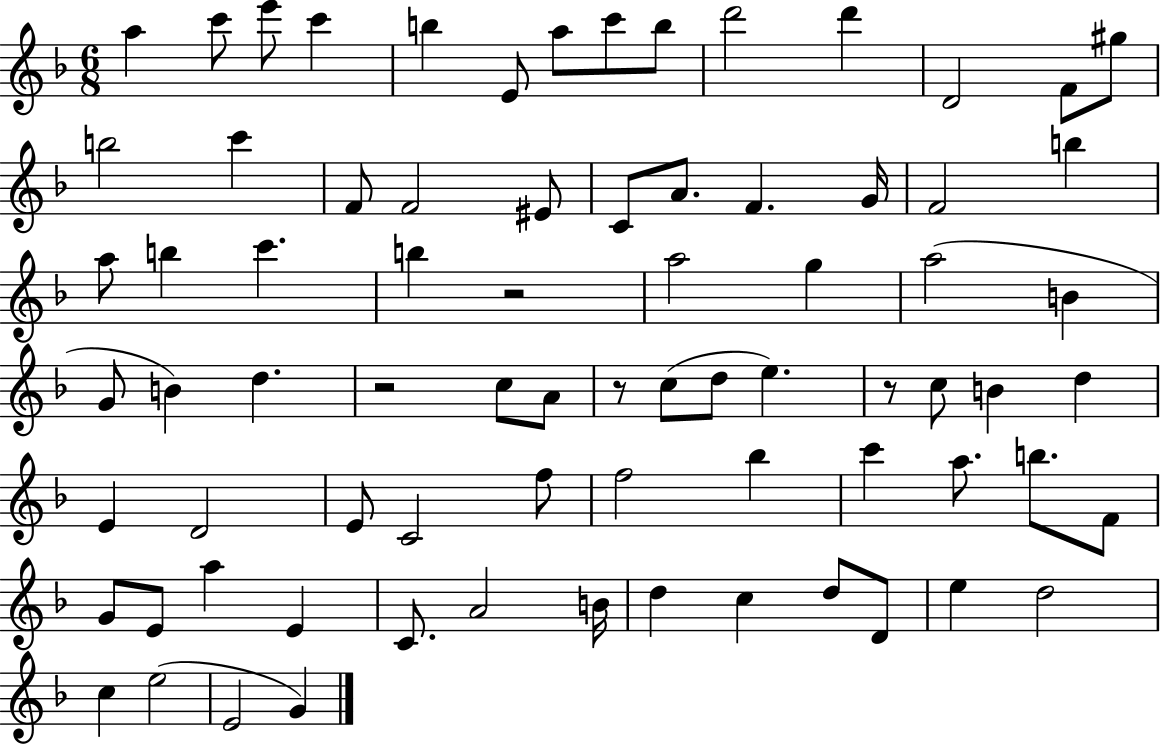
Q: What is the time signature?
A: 6/8